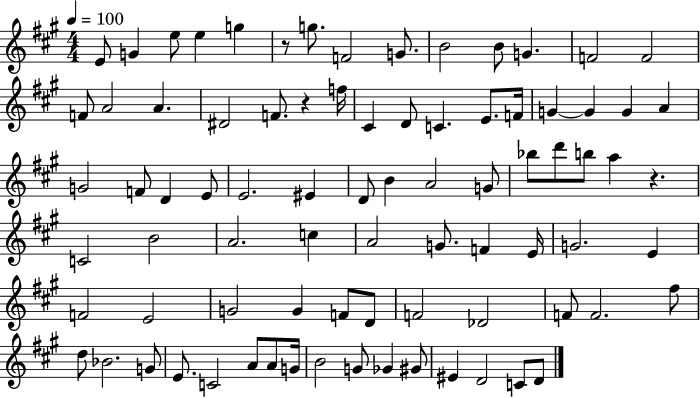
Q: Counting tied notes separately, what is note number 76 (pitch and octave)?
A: E#4